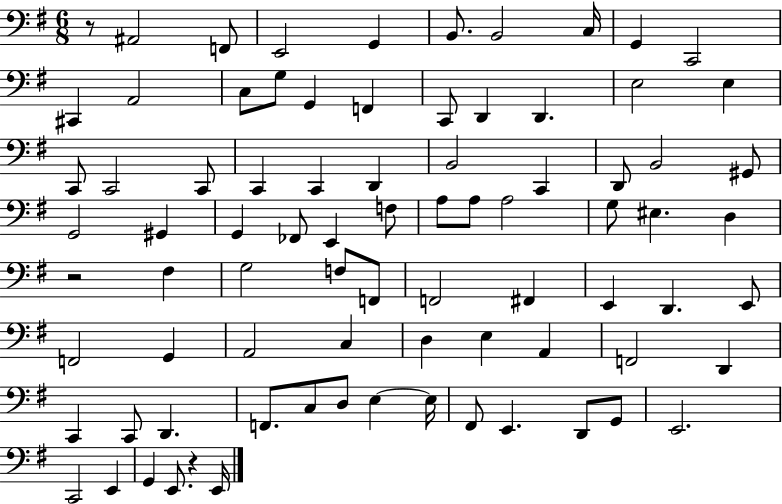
R/e A#2/h F2/e E2/h G2/q B2/e. B2/h C3/s G2/q C2/h C#2/q A2/h C3/e G3/e G2/q F2/q C2/e D2/q D2/q. E3/h E3/q C2/e C2/h C2/e C2/q C2/q D2/q B2/h C2/q D2/e B2/h G#2/e G2/h G#2/q G2/q Fb2/e E2/q F3/e A3/e A3/e A3/h G3/e E#3/q. D3/q R/h F#3/q G3/h F3/e F2/e F2/h F#2/q E2/q D2/q. E2/e F2/h G2/q A2/h C3/q D3/q E3/q A2/q F2/h D2/q C2/q C2/e D2/q. F2/e. C3/e D3/e E3/q E3/s F#2/e E2/q. D2/e G2/e E2/h. C2/h E2/q G2/q E2/e. R/q E2/s